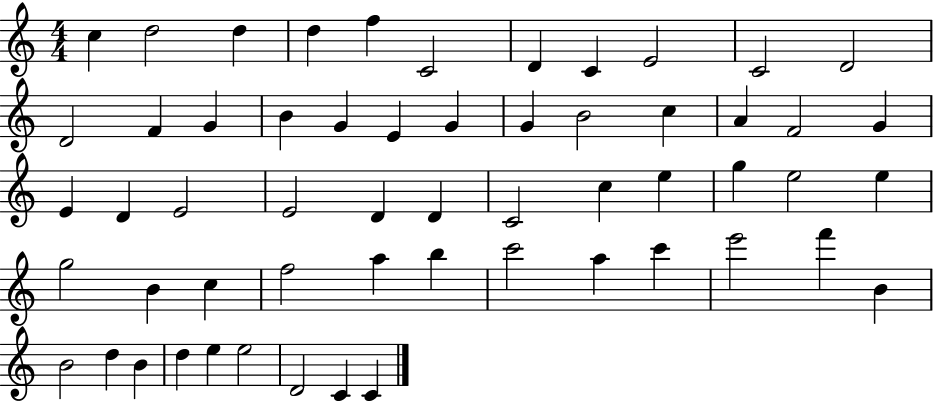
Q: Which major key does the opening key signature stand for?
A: C major